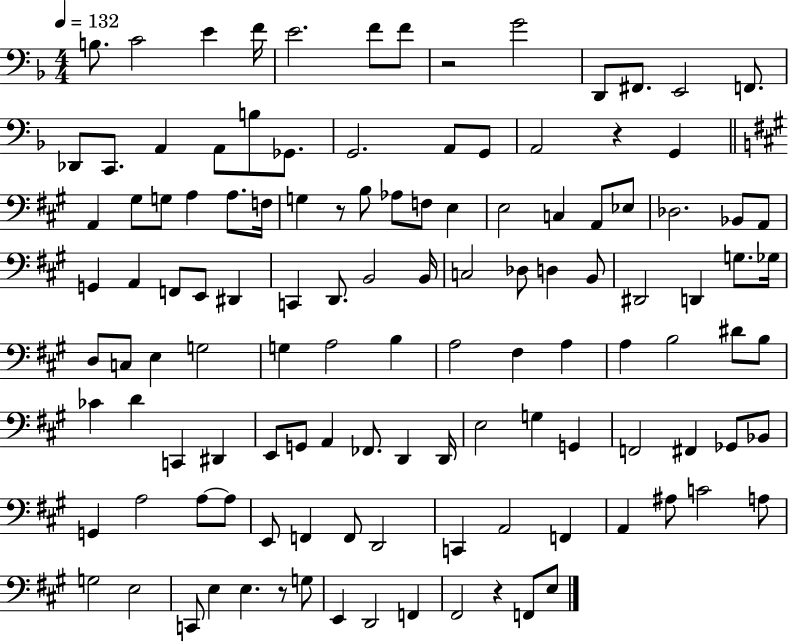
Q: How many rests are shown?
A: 5